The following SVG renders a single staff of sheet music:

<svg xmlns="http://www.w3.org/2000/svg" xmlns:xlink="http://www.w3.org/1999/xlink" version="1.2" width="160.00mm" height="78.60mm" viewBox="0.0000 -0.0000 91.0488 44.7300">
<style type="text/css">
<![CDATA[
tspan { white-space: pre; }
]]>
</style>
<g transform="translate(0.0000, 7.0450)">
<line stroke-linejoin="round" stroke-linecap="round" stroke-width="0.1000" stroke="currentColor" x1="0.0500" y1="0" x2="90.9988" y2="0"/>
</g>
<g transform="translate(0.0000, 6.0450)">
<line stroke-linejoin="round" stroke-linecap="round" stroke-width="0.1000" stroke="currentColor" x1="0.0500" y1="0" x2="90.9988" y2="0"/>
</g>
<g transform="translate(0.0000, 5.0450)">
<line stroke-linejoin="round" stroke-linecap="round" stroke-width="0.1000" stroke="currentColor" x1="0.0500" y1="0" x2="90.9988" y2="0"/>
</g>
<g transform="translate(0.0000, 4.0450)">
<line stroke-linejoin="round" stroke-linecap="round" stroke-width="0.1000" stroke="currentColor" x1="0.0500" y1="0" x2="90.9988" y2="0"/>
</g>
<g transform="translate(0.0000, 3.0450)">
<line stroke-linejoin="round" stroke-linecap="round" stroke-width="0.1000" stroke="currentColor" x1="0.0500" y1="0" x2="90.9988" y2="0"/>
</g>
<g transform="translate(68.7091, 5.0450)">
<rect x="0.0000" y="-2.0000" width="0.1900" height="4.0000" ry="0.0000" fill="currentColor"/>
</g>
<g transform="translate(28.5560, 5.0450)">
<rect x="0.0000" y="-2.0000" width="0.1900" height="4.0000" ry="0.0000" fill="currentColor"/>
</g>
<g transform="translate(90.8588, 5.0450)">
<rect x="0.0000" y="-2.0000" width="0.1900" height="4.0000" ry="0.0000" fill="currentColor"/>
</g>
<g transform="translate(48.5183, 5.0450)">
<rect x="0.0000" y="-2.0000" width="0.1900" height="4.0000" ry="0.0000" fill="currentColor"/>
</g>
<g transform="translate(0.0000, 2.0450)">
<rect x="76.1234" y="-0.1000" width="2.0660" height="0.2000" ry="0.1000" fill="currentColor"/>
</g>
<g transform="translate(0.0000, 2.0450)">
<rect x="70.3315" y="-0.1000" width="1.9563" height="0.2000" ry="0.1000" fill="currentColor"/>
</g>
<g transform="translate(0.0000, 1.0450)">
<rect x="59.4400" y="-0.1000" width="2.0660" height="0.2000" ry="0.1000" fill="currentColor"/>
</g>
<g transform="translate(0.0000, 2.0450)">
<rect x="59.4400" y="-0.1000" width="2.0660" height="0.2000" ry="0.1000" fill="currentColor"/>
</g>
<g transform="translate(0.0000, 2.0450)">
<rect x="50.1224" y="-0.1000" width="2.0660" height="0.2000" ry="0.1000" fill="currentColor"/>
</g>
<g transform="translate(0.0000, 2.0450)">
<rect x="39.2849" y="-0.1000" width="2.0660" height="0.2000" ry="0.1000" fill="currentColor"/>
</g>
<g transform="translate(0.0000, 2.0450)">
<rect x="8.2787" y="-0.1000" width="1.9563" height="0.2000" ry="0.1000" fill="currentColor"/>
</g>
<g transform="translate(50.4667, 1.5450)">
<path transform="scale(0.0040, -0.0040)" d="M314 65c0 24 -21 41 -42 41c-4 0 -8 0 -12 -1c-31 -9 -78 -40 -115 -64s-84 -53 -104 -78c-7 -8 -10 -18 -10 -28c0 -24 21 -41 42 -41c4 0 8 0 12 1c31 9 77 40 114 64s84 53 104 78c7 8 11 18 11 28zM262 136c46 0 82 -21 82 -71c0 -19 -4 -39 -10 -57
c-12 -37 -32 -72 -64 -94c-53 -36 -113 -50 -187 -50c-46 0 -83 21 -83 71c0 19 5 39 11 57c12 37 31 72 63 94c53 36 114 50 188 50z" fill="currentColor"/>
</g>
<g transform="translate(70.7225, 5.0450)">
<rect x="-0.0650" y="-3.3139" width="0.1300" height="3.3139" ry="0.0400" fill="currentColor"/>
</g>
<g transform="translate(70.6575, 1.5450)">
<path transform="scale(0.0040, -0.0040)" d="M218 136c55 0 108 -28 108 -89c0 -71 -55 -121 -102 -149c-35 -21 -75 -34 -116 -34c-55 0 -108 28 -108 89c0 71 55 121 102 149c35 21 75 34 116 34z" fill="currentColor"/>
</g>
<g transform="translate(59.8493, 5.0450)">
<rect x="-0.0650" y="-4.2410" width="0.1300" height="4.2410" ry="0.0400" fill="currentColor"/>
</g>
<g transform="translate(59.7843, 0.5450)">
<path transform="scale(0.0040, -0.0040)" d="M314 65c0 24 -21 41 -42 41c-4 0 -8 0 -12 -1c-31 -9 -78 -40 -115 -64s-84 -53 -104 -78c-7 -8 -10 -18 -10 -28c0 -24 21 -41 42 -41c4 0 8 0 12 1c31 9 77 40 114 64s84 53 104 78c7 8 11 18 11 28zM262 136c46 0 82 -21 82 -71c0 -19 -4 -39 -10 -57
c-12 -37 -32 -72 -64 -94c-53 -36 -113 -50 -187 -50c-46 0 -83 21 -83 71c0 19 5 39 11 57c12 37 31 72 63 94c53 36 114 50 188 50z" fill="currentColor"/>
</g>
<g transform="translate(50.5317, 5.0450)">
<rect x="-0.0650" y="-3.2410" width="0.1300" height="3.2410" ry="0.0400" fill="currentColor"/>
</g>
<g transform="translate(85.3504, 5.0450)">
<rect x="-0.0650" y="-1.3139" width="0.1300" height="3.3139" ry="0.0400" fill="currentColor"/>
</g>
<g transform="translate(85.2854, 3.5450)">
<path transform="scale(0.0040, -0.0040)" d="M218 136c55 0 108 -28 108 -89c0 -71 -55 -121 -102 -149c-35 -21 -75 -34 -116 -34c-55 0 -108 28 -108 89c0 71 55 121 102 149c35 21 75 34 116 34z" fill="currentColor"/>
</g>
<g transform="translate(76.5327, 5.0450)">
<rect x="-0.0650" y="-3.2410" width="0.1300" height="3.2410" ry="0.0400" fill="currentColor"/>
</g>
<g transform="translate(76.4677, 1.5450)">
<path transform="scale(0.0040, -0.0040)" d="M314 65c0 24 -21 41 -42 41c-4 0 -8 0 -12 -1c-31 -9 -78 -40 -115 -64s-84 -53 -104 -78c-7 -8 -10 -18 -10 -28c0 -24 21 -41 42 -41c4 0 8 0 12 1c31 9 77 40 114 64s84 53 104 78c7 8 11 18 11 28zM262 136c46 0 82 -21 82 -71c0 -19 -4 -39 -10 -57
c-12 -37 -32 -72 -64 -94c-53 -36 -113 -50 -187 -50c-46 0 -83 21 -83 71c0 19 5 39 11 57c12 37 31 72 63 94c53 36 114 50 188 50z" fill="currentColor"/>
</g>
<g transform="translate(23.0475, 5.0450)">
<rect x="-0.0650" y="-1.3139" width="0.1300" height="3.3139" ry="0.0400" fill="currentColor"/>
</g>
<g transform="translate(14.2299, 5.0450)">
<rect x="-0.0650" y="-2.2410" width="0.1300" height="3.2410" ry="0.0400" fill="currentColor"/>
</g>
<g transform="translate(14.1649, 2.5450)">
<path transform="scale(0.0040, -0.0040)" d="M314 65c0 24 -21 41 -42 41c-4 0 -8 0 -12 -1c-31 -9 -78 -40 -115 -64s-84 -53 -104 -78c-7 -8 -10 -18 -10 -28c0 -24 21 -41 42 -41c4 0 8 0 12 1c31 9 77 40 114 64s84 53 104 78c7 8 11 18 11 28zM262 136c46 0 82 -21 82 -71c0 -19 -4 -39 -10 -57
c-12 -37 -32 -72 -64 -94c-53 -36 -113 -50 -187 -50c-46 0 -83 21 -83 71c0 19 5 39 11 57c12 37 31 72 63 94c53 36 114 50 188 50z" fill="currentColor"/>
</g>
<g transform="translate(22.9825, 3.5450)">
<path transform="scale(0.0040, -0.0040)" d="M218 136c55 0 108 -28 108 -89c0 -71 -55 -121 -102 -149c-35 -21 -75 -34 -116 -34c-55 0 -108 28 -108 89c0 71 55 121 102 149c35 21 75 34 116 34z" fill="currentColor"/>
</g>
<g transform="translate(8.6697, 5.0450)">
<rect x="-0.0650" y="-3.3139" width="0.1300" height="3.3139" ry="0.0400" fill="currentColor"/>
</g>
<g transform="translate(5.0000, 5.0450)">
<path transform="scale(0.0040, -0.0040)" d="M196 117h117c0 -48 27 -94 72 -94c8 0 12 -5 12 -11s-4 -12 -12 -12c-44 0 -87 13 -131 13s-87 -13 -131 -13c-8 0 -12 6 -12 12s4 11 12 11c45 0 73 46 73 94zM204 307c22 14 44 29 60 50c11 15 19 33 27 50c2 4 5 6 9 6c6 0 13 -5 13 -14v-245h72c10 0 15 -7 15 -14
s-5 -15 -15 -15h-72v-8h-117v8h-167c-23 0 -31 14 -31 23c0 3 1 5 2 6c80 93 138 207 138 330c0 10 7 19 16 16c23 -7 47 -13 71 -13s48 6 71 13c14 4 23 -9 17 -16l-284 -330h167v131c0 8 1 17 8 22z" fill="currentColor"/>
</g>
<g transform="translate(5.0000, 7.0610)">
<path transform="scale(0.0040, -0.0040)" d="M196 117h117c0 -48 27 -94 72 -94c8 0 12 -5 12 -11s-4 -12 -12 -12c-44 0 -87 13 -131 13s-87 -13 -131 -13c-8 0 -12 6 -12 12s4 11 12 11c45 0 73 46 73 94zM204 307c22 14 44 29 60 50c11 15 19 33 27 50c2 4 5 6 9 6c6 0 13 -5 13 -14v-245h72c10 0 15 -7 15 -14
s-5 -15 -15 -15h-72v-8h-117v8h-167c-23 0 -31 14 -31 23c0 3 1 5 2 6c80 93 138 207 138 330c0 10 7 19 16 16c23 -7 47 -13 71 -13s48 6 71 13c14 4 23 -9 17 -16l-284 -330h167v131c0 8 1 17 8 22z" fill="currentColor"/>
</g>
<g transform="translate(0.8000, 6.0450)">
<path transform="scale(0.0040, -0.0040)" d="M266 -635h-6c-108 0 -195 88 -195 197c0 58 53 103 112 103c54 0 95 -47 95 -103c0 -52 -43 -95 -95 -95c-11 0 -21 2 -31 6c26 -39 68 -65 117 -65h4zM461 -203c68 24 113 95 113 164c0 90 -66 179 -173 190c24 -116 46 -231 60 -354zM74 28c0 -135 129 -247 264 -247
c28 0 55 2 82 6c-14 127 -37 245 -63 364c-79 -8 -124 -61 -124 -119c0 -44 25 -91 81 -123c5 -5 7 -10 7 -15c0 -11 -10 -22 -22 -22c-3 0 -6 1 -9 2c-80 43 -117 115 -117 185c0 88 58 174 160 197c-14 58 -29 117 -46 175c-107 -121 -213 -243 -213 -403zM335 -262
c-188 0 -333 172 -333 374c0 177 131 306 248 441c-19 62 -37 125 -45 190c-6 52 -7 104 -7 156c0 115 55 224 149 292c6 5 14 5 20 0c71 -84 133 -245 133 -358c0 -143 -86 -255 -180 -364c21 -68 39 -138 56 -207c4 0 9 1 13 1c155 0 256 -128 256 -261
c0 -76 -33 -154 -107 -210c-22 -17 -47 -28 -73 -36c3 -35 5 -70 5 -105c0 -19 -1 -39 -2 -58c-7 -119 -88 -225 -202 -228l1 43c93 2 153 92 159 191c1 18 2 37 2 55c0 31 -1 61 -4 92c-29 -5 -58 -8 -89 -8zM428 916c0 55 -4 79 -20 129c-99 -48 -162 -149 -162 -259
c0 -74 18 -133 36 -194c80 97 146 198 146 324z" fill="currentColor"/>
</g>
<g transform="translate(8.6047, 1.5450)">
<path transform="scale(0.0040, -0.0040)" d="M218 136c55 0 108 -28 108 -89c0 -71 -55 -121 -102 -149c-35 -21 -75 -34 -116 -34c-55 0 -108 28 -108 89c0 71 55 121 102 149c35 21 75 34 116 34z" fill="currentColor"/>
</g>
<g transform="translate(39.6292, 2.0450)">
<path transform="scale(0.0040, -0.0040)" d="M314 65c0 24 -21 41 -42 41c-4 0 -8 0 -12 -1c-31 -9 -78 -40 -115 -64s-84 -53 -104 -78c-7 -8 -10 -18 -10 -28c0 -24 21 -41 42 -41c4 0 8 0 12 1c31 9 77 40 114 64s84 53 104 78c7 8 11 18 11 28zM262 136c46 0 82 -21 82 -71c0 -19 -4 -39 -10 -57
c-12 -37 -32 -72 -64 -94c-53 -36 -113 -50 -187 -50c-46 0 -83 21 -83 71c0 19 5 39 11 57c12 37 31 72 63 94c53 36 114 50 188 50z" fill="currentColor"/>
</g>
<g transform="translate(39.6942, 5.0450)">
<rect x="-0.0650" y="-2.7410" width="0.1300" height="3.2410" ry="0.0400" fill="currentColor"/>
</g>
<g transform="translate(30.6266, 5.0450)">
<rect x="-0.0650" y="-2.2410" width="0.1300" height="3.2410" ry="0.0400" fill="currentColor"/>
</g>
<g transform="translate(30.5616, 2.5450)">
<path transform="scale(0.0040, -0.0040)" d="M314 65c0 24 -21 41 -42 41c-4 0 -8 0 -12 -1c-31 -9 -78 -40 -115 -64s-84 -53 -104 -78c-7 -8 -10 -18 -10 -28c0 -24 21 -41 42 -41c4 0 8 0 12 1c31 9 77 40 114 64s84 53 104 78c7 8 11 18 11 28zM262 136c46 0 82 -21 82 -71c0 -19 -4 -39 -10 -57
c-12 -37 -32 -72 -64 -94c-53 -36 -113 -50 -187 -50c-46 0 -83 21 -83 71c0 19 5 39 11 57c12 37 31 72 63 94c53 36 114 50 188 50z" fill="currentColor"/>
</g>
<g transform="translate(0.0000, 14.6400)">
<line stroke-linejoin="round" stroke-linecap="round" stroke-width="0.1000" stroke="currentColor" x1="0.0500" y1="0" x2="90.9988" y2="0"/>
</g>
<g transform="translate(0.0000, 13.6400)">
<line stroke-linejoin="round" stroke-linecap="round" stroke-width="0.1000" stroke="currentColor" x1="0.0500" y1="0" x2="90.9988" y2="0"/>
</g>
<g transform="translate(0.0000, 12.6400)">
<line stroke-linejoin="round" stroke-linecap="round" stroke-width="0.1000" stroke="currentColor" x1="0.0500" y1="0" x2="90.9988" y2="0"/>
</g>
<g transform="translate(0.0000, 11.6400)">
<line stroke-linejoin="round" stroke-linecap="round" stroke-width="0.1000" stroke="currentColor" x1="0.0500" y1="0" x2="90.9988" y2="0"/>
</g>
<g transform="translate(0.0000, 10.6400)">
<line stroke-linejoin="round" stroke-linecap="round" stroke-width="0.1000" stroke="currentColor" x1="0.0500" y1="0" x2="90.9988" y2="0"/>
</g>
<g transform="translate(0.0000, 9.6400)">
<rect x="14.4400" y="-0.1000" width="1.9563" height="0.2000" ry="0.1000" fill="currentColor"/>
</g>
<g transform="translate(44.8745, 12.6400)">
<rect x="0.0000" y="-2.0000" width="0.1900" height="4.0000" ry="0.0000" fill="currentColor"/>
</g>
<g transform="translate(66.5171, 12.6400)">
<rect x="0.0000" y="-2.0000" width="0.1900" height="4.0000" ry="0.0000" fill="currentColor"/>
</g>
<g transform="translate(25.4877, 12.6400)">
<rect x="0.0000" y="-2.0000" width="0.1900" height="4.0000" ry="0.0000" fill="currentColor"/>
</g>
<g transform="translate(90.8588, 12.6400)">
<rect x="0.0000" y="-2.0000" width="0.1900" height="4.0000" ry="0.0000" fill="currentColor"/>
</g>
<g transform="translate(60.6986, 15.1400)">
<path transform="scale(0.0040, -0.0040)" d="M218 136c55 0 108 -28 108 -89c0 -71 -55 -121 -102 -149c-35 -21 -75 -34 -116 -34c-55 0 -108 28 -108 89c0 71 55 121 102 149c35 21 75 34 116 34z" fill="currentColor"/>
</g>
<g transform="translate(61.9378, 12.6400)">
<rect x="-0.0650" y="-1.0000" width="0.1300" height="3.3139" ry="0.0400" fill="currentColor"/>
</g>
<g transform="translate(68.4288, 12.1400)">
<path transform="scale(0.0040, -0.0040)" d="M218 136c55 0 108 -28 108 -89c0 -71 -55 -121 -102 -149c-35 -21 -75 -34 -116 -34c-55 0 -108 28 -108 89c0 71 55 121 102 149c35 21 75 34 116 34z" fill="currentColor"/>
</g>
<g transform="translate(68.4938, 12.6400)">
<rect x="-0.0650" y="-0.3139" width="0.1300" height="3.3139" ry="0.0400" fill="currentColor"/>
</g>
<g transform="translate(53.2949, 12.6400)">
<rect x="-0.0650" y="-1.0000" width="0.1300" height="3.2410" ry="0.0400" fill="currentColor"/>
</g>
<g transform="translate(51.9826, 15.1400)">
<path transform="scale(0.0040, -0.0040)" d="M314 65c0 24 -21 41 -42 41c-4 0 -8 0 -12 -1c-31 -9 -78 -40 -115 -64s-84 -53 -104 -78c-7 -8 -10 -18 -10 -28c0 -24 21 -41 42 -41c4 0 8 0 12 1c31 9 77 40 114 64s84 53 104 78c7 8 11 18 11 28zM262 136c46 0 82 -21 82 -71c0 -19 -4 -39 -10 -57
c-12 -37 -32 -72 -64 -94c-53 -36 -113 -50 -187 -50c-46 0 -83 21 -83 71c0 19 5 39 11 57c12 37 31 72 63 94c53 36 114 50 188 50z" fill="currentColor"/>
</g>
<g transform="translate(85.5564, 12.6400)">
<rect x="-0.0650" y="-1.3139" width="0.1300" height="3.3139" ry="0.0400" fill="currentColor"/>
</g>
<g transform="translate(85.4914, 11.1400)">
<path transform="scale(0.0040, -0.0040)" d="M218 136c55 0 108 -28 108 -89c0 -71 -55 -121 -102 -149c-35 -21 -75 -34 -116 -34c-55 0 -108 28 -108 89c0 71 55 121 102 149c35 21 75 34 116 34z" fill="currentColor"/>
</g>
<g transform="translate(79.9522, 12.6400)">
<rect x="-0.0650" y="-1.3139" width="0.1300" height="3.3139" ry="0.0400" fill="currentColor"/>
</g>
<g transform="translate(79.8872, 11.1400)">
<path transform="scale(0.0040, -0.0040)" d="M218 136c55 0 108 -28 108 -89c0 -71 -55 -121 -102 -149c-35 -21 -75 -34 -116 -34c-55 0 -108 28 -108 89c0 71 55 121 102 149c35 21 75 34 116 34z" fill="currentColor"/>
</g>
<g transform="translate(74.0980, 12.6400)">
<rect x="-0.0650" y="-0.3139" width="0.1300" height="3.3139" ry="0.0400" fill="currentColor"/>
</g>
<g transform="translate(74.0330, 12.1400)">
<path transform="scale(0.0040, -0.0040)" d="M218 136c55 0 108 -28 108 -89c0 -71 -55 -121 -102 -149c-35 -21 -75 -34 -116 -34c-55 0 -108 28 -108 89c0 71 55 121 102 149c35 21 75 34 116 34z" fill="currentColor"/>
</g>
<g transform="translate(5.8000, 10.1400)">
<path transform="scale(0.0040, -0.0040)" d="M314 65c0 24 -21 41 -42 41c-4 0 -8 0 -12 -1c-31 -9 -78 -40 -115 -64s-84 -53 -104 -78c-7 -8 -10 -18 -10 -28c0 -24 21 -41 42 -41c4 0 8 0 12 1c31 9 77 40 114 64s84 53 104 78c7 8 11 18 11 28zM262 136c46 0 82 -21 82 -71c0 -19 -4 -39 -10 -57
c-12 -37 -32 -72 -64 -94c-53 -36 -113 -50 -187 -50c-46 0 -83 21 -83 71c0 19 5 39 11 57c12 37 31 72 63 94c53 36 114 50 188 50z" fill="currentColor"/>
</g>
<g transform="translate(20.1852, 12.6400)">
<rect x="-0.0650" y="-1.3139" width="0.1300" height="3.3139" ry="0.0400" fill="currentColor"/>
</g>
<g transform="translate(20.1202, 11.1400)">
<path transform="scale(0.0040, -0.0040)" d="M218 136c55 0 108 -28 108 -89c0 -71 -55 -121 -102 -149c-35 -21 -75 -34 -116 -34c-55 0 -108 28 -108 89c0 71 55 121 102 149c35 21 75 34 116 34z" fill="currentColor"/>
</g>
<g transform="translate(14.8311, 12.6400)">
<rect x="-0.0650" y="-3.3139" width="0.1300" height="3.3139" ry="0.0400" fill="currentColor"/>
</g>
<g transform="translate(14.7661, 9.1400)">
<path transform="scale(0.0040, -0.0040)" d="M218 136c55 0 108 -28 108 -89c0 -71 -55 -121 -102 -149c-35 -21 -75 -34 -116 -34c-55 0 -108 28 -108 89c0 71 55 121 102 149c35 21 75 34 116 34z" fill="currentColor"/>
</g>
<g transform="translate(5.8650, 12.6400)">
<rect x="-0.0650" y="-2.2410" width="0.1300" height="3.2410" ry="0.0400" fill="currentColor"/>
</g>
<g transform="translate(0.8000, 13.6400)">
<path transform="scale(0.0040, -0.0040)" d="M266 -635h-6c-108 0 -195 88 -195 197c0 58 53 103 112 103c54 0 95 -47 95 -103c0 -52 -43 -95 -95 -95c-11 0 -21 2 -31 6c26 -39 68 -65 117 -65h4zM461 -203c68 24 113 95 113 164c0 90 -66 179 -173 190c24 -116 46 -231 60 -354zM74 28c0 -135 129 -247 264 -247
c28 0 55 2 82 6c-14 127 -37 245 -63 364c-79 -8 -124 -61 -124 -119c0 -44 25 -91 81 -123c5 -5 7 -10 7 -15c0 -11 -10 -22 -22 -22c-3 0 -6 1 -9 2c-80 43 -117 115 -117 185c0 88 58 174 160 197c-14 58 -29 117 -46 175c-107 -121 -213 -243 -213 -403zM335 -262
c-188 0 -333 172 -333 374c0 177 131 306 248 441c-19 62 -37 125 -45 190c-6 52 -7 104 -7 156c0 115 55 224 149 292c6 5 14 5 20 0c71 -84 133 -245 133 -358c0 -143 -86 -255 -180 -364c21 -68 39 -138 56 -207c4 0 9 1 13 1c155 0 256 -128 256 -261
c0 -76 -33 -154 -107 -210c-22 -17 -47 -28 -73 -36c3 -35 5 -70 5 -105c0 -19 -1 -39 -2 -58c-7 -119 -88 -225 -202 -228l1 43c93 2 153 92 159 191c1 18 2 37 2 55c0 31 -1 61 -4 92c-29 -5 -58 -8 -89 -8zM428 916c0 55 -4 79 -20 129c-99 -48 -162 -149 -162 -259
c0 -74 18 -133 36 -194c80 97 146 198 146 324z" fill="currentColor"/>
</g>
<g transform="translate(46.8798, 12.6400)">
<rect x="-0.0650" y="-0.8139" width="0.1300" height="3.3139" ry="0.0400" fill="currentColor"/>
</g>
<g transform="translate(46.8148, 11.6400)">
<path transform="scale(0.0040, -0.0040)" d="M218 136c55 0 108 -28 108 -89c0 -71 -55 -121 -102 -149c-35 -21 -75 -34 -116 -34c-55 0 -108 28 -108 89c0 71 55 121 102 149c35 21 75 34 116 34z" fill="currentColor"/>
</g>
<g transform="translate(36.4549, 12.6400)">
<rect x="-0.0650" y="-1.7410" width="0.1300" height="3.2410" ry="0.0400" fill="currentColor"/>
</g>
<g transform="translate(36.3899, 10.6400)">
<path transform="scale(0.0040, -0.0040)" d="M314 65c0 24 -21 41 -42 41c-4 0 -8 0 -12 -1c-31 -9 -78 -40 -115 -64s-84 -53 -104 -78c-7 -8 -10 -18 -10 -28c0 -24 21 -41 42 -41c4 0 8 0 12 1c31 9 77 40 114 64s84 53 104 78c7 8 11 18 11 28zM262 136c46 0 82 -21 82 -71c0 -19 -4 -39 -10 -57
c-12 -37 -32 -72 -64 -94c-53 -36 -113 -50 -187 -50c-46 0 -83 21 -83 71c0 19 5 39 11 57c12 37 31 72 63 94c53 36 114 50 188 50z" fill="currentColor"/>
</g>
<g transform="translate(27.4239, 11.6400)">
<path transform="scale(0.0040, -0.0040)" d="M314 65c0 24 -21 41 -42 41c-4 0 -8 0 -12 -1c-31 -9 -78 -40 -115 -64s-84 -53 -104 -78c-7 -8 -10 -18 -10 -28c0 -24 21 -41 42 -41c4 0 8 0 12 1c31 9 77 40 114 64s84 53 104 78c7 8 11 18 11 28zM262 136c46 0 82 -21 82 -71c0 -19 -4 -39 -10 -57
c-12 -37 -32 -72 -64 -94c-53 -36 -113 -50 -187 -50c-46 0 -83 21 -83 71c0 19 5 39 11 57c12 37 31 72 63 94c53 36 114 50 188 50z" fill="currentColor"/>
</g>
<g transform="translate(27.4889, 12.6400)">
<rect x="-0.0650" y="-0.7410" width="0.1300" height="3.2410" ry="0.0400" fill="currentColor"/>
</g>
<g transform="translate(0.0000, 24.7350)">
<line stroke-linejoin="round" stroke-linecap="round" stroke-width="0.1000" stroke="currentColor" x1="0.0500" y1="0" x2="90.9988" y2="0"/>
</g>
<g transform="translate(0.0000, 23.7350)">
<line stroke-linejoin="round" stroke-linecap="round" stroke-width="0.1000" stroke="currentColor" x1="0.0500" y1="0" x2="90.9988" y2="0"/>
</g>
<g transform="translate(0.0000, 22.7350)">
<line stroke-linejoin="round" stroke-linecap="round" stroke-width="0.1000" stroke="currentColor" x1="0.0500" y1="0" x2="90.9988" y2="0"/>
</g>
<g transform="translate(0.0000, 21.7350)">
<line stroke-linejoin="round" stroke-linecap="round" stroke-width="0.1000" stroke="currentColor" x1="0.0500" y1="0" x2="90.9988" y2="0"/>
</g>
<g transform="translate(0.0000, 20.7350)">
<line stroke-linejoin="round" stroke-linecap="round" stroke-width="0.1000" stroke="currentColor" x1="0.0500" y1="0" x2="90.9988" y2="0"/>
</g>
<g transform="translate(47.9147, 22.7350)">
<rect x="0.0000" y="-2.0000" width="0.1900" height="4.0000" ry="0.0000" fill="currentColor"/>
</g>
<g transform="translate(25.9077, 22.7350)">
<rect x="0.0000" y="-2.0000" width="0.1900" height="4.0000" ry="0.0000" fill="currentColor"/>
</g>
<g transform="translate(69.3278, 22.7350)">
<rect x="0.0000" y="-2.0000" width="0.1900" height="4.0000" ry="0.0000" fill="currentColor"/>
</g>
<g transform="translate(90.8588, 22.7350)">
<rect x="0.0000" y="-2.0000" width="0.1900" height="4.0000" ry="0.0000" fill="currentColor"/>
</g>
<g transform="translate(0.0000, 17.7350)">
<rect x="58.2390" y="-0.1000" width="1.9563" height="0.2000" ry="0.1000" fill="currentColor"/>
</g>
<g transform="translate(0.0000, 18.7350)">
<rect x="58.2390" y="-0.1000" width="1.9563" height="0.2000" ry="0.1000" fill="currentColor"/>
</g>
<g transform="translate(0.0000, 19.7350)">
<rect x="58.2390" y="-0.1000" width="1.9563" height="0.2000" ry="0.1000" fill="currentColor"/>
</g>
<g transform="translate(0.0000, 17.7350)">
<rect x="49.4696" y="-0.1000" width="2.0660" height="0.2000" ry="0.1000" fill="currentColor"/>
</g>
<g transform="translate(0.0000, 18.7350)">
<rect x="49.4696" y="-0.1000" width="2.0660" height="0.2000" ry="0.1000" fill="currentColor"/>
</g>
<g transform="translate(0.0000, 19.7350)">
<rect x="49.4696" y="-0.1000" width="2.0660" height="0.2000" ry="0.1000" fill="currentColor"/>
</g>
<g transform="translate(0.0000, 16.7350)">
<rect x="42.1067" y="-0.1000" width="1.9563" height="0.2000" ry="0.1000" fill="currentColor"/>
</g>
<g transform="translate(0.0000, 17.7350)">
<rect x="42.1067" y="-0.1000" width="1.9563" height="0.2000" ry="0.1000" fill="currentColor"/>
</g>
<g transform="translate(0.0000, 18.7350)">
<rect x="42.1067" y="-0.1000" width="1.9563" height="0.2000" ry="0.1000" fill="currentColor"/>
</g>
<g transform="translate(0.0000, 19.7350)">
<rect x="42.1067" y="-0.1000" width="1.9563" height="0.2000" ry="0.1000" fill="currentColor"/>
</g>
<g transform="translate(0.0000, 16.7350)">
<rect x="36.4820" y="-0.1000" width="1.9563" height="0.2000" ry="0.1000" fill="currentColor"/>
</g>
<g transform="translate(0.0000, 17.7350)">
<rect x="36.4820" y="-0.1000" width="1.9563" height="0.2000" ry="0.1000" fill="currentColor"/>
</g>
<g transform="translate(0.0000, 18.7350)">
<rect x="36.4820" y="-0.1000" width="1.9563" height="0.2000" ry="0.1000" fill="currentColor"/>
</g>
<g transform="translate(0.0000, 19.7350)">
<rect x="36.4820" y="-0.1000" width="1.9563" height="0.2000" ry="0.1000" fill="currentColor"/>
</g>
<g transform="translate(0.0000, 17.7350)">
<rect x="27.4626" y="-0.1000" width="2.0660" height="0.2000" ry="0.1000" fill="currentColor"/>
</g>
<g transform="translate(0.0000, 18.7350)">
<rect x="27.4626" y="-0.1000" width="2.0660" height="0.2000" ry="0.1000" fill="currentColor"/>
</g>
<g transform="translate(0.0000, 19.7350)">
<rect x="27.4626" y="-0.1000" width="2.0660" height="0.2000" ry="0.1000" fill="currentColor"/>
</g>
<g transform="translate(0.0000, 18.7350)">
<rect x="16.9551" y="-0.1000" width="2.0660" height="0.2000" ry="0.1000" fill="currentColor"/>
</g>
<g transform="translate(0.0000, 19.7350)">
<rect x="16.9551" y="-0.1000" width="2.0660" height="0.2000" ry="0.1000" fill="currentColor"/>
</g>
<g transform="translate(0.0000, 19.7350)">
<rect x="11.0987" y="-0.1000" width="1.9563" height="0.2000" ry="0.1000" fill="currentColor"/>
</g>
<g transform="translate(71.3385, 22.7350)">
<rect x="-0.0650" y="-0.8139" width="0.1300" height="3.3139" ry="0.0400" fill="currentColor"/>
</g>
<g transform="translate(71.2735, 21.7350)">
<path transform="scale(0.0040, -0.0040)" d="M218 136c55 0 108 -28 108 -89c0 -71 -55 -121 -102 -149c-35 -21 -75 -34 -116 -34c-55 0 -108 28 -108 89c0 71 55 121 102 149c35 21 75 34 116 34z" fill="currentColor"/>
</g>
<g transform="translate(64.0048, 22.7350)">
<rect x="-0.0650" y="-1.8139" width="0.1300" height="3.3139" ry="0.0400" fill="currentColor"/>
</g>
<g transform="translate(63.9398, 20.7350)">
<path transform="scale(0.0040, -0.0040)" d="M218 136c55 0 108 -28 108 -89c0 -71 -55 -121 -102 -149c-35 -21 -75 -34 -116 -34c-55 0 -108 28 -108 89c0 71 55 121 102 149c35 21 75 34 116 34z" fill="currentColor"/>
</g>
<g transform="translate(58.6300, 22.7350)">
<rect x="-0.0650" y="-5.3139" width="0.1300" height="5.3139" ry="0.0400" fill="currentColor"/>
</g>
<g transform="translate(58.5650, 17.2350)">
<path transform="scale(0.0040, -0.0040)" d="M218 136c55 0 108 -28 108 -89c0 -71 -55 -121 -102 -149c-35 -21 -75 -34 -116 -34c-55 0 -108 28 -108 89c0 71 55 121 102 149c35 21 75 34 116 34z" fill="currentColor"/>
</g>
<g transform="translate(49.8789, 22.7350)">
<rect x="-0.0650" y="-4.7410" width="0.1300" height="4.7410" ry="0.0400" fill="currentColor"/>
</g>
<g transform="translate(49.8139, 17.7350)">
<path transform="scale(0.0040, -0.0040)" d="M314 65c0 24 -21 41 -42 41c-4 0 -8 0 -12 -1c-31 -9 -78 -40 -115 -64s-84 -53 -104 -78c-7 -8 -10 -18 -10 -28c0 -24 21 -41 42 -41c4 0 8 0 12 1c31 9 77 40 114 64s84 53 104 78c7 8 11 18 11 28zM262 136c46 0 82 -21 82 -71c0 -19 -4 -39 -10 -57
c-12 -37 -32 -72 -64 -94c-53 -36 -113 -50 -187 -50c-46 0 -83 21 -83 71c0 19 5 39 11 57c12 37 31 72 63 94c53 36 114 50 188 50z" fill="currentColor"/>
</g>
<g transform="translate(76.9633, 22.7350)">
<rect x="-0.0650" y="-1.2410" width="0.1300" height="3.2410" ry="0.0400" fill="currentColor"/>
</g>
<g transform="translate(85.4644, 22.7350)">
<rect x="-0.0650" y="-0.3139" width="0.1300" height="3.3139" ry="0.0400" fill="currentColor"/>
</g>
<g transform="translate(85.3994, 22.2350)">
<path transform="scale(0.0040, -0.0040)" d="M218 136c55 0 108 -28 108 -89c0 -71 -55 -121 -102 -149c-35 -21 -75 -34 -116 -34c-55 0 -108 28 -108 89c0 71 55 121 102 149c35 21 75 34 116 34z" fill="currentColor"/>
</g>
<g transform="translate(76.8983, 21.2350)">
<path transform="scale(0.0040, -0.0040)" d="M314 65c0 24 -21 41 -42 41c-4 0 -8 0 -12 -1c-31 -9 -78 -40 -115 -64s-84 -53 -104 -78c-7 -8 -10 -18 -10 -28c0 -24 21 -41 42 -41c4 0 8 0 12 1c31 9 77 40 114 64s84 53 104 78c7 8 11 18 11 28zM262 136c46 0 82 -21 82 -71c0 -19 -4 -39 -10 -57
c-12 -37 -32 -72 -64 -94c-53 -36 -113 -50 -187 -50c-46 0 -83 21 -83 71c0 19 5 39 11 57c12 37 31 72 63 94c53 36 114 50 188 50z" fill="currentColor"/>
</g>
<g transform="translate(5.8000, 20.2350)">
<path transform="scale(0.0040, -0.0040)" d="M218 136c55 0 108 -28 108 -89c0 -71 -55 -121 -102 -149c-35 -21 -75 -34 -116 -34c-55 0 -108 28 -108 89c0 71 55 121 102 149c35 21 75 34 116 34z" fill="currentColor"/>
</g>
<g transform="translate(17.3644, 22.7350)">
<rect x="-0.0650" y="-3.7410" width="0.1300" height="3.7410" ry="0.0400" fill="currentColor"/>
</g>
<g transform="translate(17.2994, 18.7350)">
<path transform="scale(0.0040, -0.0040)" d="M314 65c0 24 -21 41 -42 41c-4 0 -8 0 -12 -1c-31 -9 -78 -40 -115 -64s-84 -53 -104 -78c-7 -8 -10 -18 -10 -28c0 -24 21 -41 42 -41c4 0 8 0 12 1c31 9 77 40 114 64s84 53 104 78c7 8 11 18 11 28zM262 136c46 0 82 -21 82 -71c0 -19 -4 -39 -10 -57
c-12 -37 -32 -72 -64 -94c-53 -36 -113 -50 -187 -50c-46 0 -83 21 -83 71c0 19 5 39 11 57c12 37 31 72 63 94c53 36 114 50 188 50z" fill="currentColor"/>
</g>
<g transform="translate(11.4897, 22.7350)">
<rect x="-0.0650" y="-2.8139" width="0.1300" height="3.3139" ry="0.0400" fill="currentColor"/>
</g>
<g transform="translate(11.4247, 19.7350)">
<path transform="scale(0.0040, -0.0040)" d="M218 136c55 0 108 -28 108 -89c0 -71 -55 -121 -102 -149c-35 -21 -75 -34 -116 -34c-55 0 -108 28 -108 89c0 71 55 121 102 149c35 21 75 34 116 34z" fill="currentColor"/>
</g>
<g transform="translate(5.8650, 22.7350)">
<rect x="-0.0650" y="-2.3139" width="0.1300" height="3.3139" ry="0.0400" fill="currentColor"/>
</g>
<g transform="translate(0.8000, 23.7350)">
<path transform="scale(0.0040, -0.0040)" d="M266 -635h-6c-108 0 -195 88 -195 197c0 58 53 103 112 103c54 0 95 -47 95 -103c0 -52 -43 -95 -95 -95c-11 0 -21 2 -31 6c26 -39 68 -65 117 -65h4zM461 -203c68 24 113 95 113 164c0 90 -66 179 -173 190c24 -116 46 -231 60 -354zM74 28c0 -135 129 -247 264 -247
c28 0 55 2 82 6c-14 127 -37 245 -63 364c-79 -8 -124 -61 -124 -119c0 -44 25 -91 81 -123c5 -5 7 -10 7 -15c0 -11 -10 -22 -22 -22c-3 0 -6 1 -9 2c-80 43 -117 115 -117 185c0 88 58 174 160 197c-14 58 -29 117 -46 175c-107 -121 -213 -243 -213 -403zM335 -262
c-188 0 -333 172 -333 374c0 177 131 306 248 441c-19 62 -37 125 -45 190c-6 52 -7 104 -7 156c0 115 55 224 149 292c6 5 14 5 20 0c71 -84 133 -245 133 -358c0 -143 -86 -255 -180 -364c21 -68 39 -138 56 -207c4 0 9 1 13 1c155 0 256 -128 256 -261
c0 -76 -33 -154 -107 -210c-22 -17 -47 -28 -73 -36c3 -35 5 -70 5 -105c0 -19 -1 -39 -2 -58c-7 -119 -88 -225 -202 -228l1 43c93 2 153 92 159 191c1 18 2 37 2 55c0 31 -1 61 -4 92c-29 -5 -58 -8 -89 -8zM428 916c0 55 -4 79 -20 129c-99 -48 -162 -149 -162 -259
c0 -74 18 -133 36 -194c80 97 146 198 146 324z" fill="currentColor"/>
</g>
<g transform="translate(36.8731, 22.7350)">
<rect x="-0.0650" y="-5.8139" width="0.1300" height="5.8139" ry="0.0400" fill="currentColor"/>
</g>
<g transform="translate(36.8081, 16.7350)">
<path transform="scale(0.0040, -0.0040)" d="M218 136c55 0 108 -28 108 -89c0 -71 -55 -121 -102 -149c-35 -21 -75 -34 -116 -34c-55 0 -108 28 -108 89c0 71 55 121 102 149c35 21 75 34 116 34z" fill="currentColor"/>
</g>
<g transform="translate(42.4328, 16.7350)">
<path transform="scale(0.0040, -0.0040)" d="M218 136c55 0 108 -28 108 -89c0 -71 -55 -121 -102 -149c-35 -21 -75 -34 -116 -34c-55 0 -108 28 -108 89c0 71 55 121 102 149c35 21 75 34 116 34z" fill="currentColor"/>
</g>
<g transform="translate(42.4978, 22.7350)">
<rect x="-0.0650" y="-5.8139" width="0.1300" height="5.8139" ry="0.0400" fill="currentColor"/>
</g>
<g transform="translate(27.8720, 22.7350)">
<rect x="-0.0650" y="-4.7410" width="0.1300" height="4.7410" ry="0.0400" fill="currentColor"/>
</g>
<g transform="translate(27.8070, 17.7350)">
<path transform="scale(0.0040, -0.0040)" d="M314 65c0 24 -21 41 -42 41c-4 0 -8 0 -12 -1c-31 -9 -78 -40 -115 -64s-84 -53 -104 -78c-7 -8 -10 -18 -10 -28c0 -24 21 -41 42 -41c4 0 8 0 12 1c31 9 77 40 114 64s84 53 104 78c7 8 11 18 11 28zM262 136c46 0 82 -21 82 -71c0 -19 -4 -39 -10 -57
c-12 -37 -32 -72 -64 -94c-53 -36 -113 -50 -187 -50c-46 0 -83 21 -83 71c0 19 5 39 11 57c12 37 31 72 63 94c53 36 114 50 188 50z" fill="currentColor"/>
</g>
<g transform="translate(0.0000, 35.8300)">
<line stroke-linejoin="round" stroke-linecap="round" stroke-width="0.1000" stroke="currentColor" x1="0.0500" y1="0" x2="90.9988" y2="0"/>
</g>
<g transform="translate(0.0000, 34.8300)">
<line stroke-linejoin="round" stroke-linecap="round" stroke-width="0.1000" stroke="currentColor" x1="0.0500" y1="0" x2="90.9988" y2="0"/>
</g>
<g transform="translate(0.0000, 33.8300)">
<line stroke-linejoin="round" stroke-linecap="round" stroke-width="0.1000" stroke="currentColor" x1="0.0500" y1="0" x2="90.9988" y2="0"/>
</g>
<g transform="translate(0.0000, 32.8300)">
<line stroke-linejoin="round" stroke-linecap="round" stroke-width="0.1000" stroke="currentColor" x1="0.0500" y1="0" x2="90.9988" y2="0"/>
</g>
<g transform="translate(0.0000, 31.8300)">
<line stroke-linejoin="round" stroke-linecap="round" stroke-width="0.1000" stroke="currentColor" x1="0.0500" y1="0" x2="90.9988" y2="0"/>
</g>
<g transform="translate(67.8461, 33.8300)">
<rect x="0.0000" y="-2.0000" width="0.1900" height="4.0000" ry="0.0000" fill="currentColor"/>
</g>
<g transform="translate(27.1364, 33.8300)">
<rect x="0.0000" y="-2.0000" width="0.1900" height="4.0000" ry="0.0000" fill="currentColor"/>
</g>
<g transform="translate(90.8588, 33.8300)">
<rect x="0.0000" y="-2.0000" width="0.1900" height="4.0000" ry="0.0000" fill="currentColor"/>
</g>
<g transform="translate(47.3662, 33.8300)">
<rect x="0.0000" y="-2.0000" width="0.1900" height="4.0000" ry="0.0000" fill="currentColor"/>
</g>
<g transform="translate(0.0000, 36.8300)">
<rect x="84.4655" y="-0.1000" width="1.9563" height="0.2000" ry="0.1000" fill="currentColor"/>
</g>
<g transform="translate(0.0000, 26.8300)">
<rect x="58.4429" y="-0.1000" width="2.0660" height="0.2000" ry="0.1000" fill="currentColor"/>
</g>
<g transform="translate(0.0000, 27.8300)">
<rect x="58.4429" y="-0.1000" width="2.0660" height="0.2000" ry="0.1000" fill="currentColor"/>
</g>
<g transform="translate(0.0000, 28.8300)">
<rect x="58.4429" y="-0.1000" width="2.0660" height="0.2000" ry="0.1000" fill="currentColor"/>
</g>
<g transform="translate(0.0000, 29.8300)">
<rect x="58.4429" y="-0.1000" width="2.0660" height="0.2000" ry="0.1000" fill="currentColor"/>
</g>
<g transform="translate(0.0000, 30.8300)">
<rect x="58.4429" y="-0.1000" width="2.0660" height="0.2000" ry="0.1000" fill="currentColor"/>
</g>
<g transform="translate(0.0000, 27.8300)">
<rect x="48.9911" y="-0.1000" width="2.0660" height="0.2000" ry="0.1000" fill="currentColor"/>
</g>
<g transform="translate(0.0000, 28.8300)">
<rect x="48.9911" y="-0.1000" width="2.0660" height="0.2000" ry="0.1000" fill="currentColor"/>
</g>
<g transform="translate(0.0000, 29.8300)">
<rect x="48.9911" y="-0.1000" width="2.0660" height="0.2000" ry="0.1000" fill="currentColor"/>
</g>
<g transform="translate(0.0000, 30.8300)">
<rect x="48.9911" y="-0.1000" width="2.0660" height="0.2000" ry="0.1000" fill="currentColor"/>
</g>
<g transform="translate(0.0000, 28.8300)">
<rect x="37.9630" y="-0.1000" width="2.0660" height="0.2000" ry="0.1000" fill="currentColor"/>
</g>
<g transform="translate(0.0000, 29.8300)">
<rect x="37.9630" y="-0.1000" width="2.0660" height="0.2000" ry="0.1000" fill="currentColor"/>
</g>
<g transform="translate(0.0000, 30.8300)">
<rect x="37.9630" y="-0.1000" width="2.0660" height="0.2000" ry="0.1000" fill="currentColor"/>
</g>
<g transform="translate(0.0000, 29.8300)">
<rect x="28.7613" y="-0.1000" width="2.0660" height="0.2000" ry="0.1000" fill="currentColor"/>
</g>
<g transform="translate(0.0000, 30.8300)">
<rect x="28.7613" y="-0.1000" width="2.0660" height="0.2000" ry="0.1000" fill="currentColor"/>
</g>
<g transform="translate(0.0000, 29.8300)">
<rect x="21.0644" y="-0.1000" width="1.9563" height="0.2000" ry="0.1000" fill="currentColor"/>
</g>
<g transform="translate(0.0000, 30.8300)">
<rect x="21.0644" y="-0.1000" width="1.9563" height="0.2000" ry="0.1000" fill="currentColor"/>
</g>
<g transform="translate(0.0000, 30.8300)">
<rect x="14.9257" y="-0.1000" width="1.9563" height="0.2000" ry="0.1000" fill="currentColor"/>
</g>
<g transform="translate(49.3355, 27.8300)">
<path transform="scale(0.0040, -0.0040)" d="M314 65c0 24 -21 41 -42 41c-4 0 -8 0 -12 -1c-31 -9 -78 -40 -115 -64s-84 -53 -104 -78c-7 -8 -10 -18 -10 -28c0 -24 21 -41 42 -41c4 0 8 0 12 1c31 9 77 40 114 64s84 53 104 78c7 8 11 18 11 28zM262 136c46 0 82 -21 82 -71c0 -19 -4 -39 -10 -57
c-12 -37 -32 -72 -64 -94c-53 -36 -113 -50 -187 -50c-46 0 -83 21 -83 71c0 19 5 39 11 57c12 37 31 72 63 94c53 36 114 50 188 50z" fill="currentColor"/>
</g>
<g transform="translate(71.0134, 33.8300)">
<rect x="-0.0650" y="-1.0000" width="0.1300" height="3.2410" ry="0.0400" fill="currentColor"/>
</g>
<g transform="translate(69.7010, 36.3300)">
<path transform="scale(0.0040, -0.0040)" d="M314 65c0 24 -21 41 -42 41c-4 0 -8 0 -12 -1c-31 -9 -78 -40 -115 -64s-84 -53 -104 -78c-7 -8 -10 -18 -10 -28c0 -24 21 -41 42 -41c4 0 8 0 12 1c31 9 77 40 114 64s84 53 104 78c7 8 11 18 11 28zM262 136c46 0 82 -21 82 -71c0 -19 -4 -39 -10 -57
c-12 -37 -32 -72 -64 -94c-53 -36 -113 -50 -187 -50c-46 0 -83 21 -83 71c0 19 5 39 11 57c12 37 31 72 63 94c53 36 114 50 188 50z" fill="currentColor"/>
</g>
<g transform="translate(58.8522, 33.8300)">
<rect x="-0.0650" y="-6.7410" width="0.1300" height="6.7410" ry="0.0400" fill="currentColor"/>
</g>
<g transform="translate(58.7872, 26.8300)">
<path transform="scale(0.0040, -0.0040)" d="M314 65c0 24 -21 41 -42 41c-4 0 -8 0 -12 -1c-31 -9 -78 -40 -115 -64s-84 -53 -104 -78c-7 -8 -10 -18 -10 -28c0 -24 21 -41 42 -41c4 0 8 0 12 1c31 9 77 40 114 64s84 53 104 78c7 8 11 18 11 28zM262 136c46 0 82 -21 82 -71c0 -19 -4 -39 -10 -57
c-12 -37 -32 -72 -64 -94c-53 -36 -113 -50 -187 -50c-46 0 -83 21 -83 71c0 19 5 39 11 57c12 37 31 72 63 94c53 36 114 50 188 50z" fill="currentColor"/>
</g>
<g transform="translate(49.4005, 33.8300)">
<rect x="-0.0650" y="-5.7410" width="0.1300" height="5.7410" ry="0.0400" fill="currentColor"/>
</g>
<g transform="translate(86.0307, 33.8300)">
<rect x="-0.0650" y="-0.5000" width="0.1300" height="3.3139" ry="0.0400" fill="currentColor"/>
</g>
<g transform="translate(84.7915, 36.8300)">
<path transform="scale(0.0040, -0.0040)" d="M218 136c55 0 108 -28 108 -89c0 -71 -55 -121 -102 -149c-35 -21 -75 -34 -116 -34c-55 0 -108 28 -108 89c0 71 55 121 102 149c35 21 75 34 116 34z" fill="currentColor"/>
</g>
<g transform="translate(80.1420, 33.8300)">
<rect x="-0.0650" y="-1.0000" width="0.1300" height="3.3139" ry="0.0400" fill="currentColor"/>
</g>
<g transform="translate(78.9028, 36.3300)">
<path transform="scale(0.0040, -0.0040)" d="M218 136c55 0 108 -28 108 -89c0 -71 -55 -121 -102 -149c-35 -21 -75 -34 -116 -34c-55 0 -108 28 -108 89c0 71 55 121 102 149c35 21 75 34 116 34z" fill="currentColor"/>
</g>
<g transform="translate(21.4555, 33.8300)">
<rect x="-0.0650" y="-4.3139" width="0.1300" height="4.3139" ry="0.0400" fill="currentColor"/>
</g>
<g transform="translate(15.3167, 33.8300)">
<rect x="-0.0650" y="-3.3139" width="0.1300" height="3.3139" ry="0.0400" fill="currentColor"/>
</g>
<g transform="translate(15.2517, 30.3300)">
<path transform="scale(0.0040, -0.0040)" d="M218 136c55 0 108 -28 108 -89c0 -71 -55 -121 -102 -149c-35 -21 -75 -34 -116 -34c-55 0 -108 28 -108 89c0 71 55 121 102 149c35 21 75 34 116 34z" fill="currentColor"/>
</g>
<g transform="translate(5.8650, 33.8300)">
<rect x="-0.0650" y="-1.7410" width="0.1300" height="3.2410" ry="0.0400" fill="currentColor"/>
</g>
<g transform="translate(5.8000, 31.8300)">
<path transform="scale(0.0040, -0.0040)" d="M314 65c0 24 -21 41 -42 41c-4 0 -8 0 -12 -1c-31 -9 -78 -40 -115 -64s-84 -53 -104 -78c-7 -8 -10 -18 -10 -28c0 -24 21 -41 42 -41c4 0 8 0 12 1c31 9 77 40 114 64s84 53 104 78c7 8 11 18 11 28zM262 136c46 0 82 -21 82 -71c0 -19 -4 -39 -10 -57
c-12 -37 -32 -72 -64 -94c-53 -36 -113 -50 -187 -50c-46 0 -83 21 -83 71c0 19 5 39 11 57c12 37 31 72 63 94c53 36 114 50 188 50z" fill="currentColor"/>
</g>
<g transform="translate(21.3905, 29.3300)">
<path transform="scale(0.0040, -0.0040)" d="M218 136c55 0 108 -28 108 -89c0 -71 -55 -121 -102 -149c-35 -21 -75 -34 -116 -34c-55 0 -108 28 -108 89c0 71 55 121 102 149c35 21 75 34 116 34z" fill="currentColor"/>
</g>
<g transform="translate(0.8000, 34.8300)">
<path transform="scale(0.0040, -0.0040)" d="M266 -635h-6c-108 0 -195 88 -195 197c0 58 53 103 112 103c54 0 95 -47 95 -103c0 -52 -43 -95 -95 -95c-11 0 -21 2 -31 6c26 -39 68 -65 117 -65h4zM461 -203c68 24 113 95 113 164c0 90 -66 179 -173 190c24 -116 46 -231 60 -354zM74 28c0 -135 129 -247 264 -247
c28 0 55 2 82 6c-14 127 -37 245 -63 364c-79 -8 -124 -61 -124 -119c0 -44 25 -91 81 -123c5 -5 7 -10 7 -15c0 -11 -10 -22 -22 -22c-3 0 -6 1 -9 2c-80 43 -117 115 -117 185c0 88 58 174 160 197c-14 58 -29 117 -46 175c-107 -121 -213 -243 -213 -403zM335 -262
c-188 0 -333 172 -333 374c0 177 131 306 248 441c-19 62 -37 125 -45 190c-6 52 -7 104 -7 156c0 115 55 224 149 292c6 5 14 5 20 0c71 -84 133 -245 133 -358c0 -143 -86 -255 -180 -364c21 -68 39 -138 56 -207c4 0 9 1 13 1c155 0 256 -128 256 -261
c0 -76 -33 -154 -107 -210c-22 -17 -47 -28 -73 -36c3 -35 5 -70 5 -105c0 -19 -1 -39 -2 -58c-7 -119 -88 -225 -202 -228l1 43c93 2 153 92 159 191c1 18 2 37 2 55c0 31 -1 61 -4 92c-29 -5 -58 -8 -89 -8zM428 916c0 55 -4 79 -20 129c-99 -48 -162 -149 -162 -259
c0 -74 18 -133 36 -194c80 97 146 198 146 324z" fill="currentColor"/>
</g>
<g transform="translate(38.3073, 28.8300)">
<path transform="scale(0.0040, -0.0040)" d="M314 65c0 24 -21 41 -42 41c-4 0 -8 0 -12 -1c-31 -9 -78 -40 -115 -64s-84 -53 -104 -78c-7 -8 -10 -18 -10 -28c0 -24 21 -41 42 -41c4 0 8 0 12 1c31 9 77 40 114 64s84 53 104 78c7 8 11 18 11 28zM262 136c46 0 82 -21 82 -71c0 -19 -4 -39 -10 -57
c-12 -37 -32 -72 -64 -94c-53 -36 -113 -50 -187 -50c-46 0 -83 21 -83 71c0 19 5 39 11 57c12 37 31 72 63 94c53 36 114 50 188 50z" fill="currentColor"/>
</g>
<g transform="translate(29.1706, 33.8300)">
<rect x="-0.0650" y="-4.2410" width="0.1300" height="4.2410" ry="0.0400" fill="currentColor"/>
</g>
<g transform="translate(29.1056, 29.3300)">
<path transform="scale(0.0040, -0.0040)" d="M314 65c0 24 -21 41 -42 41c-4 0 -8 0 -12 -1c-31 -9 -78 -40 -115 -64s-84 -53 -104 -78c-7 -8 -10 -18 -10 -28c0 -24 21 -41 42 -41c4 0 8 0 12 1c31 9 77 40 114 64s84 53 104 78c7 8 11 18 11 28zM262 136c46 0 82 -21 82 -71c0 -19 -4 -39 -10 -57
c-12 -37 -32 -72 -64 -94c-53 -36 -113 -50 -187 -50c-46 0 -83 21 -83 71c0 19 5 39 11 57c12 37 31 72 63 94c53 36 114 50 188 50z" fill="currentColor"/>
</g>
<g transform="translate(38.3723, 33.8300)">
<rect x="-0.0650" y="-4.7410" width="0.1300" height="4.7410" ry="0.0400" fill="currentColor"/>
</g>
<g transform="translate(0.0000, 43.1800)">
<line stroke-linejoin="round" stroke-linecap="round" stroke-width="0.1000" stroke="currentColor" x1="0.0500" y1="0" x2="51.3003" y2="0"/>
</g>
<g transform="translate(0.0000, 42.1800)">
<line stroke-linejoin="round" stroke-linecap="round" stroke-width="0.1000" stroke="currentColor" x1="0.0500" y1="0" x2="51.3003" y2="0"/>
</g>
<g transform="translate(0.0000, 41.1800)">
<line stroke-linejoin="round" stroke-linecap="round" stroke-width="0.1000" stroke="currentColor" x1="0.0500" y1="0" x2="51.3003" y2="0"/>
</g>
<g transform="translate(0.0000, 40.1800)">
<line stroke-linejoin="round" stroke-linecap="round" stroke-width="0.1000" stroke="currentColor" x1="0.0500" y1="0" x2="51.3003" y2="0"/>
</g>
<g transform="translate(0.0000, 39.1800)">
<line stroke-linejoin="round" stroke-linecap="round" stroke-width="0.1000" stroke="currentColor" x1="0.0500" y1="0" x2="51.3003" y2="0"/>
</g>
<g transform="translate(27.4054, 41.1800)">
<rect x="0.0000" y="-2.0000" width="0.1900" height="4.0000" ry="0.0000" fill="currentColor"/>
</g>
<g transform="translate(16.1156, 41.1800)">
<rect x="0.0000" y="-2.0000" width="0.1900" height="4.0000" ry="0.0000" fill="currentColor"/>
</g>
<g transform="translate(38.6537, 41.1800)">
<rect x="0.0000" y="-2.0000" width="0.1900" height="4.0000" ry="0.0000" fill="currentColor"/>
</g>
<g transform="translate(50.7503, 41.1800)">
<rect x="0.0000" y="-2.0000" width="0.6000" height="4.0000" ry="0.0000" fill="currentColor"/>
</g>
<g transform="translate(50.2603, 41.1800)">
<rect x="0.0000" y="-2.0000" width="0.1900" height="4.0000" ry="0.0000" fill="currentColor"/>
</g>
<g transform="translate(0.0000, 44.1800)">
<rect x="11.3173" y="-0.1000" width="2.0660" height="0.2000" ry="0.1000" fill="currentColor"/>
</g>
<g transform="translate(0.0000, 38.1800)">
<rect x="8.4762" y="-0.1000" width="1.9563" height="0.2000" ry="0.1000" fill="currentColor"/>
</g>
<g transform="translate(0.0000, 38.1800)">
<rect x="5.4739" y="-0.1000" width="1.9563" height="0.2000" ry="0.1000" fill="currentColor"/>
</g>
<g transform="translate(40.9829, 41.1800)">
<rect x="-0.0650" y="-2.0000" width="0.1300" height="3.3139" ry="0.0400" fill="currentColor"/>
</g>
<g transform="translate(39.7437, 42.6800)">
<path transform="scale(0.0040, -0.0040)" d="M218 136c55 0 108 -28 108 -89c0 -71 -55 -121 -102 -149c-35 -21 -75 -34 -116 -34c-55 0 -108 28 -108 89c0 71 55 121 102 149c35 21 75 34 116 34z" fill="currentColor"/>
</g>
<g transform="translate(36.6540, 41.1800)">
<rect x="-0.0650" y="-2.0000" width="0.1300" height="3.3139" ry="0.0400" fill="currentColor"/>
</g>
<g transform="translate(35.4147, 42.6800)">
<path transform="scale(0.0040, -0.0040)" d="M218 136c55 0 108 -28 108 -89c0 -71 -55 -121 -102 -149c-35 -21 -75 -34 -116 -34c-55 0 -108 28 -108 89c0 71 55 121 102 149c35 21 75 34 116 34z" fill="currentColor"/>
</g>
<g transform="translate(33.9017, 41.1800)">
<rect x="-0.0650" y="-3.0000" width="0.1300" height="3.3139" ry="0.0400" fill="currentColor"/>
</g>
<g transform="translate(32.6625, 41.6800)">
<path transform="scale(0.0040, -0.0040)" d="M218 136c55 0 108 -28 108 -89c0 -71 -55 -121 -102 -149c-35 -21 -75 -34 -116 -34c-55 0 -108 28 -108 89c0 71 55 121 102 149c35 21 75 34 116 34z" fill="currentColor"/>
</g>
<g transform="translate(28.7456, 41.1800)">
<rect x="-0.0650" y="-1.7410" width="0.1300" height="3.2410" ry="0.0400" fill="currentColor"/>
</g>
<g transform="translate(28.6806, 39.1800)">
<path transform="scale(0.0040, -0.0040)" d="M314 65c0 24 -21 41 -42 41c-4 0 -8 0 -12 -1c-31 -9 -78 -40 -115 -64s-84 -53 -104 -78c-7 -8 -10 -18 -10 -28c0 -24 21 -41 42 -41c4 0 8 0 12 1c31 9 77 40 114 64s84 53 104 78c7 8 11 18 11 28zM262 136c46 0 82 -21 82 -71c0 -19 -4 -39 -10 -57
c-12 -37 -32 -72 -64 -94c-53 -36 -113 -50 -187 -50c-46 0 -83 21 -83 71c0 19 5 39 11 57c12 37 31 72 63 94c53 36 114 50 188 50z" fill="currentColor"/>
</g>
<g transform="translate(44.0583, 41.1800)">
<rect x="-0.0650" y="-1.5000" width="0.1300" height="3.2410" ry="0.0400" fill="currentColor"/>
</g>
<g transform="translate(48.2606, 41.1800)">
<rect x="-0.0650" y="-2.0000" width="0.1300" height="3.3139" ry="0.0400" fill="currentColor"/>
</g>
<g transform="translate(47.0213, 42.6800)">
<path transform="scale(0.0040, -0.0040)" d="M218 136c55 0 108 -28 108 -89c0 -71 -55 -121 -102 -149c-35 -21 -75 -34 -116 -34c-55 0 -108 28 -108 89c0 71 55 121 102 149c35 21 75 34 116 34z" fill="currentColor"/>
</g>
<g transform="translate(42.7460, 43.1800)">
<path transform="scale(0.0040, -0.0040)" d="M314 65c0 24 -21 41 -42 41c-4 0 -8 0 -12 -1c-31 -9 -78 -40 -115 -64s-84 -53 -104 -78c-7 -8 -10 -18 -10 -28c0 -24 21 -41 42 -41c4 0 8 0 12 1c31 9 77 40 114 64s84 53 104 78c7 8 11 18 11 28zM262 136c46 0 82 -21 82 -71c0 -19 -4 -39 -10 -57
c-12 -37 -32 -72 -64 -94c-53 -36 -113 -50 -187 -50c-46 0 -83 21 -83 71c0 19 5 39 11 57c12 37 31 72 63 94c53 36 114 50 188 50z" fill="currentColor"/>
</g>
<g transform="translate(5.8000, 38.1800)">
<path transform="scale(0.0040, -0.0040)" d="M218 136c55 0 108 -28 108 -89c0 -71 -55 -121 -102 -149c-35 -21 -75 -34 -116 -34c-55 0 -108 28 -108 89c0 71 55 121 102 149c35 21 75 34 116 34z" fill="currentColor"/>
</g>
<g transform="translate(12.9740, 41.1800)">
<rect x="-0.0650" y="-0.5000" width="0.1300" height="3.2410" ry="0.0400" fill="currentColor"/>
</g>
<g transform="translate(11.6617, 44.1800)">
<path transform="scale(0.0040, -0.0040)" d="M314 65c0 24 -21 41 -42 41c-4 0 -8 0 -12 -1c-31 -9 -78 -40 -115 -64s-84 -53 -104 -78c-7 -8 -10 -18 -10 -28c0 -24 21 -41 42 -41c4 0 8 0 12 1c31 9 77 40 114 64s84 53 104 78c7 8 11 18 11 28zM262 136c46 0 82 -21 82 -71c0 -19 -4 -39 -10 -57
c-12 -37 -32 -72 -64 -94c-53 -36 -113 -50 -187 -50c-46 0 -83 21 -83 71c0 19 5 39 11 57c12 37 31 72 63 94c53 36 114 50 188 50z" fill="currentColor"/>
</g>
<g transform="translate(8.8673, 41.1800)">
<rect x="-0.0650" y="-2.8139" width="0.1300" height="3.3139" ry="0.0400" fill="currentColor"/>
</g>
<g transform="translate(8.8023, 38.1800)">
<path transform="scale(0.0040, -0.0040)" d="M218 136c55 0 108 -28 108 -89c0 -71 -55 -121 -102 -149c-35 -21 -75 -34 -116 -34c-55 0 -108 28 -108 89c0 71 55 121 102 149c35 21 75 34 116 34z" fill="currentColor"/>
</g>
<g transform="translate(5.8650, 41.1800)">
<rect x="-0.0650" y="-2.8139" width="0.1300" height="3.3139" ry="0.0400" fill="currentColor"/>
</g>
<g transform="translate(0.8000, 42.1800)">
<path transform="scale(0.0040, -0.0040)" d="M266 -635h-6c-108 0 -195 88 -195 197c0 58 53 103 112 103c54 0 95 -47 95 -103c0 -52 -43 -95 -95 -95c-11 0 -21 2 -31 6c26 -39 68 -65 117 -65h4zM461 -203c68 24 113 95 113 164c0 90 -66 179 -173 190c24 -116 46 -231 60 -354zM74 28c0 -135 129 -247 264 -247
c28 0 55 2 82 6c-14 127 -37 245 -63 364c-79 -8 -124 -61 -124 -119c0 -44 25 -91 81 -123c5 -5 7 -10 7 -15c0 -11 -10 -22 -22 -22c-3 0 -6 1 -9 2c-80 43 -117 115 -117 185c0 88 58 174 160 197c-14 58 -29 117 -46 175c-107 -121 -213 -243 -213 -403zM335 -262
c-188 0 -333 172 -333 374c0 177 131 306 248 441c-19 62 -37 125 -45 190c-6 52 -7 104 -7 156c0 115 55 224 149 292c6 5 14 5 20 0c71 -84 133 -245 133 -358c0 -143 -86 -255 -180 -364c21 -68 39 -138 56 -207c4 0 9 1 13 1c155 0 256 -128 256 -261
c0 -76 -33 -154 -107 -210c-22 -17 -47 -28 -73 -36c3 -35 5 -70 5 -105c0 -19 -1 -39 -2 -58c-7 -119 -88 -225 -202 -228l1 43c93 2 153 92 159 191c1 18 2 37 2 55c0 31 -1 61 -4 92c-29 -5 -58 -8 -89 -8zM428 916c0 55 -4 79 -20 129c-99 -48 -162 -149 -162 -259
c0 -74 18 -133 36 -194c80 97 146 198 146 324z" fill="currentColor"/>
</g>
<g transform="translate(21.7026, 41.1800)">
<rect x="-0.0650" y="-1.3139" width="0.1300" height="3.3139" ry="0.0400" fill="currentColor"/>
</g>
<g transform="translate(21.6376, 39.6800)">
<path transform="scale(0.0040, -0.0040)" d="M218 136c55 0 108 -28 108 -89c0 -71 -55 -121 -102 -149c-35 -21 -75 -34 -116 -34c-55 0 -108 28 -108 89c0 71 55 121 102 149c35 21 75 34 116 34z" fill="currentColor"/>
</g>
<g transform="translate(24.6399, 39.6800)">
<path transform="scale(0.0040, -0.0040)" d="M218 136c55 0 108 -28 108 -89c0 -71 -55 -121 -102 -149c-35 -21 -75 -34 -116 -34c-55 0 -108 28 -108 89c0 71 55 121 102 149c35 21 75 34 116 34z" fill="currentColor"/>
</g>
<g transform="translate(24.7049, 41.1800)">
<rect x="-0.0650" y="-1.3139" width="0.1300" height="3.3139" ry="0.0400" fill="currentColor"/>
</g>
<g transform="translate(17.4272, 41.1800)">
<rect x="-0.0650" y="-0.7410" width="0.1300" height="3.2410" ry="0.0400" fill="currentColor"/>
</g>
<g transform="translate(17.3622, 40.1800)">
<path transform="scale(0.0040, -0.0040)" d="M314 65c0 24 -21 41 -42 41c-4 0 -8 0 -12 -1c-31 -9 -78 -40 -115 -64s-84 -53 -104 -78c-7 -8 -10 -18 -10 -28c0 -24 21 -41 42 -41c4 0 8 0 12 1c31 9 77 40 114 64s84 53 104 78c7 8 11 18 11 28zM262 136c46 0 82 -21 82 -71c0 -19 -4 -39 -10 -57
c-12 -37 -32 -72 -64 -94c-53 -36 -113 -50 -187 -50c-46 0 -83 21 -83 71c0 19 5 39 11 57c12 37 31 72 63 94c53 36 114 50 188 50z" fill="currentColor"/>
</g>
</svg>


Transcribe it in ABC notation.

X:1
T:
M:4/4
L:1/8
K:C
b2 g4 e2 | g4 a4 | b4 d'4 | b2 b4 e2 |
g4 b2 e2 | d4 f4 | d2 D4 D2 | c2 c2 e2 e2 |
g2 a2 c'4 | e'4 g'2 g'2 | e'4 f'2 f2 | d2 e4 c2 |
f4 b2 d'2 | d'4 e'4 | g'4 b'4 | D4 D2 C2 |
a2 a2 C4 | d4 e2 e2 | f4 A2 F2 | F2 E4 F2 |]